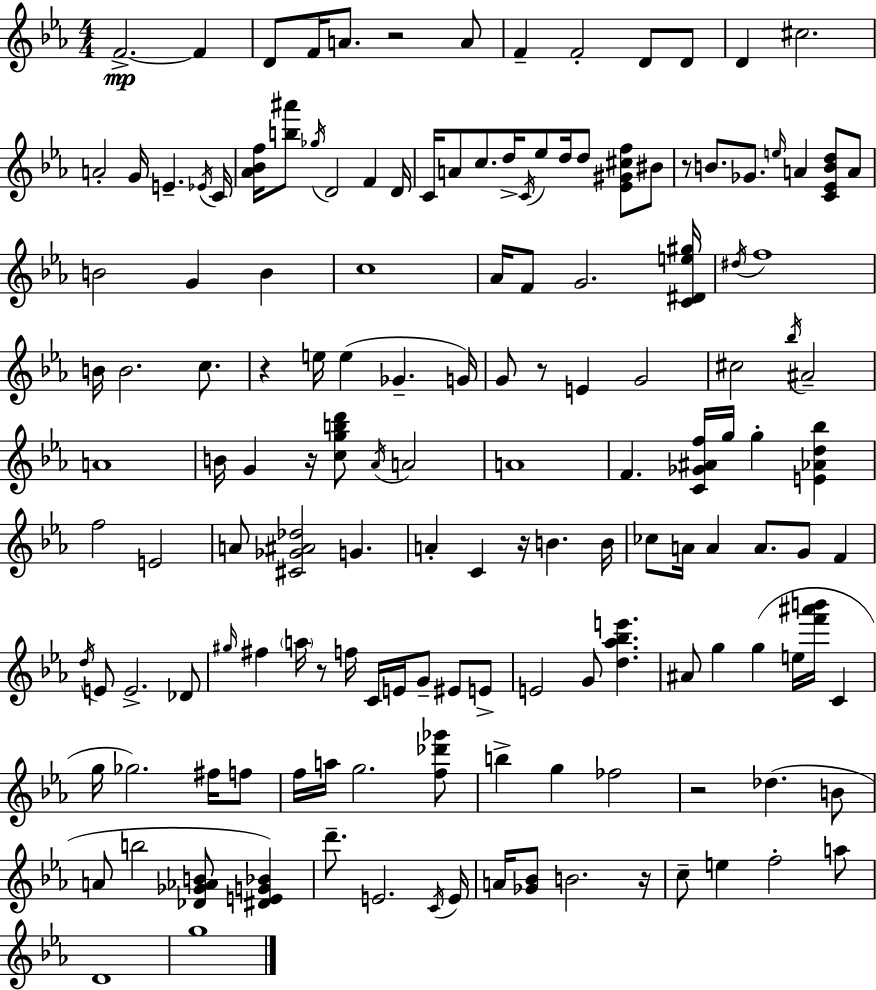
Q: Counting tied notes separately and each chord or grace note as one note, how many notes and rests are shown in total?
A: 150